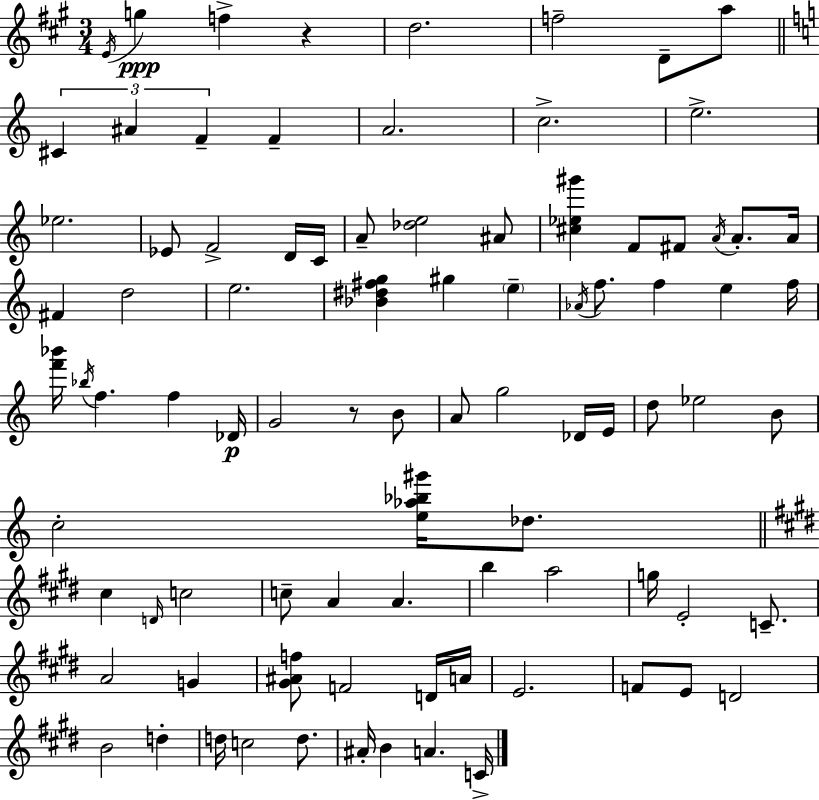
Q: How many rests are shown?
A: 2